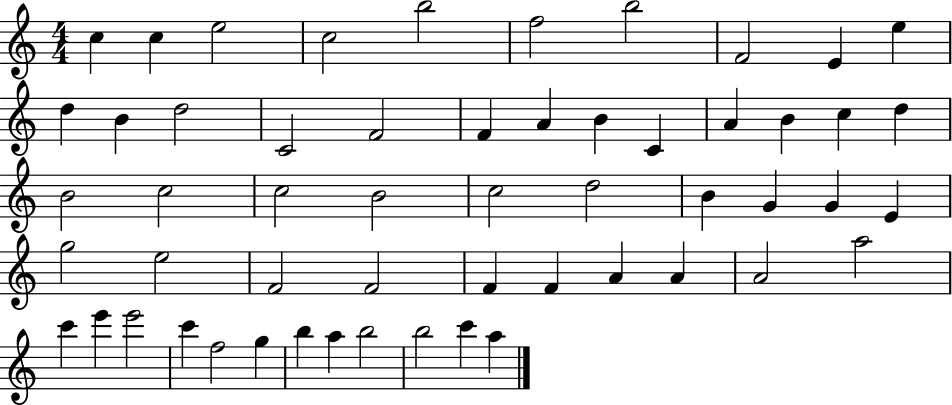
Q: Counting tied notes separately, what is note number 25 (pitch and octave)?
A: C5